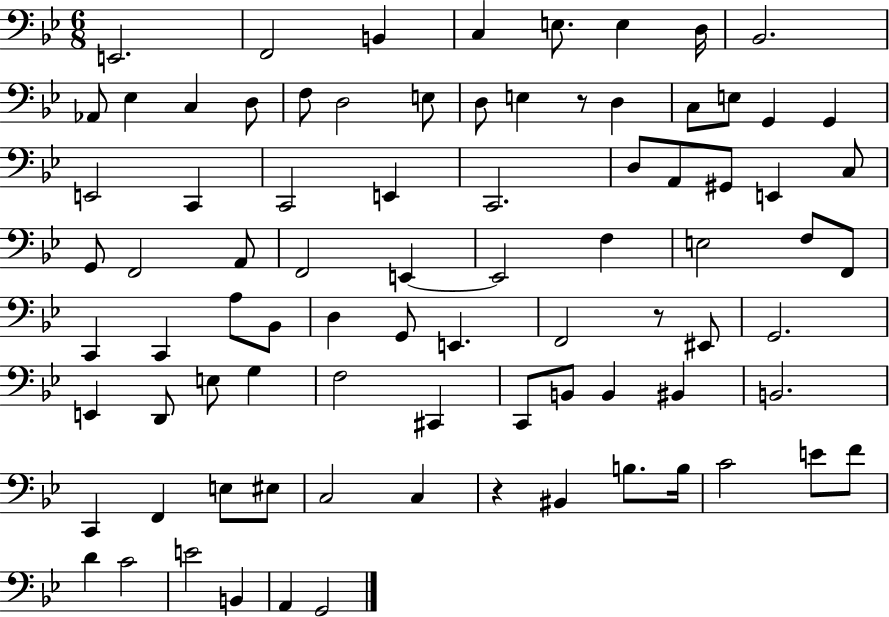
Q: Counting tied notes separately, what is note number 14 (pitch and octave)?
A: D3